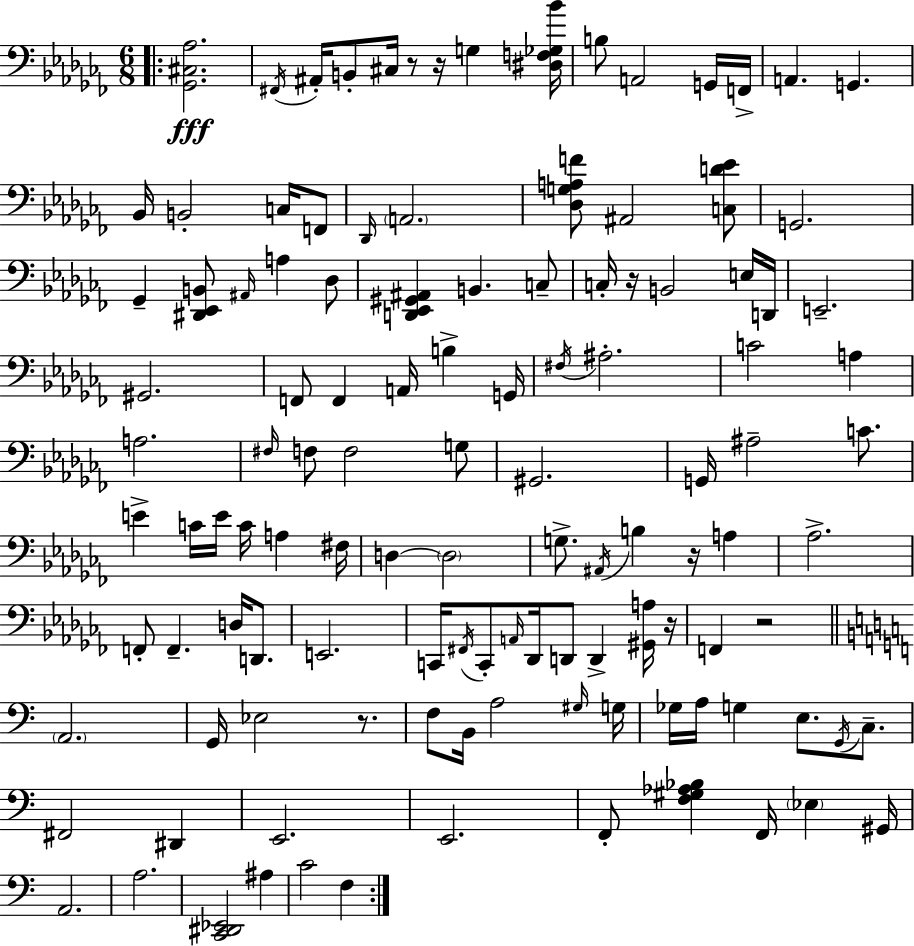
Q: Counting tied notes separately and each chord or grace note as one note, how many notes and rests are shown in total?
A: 118